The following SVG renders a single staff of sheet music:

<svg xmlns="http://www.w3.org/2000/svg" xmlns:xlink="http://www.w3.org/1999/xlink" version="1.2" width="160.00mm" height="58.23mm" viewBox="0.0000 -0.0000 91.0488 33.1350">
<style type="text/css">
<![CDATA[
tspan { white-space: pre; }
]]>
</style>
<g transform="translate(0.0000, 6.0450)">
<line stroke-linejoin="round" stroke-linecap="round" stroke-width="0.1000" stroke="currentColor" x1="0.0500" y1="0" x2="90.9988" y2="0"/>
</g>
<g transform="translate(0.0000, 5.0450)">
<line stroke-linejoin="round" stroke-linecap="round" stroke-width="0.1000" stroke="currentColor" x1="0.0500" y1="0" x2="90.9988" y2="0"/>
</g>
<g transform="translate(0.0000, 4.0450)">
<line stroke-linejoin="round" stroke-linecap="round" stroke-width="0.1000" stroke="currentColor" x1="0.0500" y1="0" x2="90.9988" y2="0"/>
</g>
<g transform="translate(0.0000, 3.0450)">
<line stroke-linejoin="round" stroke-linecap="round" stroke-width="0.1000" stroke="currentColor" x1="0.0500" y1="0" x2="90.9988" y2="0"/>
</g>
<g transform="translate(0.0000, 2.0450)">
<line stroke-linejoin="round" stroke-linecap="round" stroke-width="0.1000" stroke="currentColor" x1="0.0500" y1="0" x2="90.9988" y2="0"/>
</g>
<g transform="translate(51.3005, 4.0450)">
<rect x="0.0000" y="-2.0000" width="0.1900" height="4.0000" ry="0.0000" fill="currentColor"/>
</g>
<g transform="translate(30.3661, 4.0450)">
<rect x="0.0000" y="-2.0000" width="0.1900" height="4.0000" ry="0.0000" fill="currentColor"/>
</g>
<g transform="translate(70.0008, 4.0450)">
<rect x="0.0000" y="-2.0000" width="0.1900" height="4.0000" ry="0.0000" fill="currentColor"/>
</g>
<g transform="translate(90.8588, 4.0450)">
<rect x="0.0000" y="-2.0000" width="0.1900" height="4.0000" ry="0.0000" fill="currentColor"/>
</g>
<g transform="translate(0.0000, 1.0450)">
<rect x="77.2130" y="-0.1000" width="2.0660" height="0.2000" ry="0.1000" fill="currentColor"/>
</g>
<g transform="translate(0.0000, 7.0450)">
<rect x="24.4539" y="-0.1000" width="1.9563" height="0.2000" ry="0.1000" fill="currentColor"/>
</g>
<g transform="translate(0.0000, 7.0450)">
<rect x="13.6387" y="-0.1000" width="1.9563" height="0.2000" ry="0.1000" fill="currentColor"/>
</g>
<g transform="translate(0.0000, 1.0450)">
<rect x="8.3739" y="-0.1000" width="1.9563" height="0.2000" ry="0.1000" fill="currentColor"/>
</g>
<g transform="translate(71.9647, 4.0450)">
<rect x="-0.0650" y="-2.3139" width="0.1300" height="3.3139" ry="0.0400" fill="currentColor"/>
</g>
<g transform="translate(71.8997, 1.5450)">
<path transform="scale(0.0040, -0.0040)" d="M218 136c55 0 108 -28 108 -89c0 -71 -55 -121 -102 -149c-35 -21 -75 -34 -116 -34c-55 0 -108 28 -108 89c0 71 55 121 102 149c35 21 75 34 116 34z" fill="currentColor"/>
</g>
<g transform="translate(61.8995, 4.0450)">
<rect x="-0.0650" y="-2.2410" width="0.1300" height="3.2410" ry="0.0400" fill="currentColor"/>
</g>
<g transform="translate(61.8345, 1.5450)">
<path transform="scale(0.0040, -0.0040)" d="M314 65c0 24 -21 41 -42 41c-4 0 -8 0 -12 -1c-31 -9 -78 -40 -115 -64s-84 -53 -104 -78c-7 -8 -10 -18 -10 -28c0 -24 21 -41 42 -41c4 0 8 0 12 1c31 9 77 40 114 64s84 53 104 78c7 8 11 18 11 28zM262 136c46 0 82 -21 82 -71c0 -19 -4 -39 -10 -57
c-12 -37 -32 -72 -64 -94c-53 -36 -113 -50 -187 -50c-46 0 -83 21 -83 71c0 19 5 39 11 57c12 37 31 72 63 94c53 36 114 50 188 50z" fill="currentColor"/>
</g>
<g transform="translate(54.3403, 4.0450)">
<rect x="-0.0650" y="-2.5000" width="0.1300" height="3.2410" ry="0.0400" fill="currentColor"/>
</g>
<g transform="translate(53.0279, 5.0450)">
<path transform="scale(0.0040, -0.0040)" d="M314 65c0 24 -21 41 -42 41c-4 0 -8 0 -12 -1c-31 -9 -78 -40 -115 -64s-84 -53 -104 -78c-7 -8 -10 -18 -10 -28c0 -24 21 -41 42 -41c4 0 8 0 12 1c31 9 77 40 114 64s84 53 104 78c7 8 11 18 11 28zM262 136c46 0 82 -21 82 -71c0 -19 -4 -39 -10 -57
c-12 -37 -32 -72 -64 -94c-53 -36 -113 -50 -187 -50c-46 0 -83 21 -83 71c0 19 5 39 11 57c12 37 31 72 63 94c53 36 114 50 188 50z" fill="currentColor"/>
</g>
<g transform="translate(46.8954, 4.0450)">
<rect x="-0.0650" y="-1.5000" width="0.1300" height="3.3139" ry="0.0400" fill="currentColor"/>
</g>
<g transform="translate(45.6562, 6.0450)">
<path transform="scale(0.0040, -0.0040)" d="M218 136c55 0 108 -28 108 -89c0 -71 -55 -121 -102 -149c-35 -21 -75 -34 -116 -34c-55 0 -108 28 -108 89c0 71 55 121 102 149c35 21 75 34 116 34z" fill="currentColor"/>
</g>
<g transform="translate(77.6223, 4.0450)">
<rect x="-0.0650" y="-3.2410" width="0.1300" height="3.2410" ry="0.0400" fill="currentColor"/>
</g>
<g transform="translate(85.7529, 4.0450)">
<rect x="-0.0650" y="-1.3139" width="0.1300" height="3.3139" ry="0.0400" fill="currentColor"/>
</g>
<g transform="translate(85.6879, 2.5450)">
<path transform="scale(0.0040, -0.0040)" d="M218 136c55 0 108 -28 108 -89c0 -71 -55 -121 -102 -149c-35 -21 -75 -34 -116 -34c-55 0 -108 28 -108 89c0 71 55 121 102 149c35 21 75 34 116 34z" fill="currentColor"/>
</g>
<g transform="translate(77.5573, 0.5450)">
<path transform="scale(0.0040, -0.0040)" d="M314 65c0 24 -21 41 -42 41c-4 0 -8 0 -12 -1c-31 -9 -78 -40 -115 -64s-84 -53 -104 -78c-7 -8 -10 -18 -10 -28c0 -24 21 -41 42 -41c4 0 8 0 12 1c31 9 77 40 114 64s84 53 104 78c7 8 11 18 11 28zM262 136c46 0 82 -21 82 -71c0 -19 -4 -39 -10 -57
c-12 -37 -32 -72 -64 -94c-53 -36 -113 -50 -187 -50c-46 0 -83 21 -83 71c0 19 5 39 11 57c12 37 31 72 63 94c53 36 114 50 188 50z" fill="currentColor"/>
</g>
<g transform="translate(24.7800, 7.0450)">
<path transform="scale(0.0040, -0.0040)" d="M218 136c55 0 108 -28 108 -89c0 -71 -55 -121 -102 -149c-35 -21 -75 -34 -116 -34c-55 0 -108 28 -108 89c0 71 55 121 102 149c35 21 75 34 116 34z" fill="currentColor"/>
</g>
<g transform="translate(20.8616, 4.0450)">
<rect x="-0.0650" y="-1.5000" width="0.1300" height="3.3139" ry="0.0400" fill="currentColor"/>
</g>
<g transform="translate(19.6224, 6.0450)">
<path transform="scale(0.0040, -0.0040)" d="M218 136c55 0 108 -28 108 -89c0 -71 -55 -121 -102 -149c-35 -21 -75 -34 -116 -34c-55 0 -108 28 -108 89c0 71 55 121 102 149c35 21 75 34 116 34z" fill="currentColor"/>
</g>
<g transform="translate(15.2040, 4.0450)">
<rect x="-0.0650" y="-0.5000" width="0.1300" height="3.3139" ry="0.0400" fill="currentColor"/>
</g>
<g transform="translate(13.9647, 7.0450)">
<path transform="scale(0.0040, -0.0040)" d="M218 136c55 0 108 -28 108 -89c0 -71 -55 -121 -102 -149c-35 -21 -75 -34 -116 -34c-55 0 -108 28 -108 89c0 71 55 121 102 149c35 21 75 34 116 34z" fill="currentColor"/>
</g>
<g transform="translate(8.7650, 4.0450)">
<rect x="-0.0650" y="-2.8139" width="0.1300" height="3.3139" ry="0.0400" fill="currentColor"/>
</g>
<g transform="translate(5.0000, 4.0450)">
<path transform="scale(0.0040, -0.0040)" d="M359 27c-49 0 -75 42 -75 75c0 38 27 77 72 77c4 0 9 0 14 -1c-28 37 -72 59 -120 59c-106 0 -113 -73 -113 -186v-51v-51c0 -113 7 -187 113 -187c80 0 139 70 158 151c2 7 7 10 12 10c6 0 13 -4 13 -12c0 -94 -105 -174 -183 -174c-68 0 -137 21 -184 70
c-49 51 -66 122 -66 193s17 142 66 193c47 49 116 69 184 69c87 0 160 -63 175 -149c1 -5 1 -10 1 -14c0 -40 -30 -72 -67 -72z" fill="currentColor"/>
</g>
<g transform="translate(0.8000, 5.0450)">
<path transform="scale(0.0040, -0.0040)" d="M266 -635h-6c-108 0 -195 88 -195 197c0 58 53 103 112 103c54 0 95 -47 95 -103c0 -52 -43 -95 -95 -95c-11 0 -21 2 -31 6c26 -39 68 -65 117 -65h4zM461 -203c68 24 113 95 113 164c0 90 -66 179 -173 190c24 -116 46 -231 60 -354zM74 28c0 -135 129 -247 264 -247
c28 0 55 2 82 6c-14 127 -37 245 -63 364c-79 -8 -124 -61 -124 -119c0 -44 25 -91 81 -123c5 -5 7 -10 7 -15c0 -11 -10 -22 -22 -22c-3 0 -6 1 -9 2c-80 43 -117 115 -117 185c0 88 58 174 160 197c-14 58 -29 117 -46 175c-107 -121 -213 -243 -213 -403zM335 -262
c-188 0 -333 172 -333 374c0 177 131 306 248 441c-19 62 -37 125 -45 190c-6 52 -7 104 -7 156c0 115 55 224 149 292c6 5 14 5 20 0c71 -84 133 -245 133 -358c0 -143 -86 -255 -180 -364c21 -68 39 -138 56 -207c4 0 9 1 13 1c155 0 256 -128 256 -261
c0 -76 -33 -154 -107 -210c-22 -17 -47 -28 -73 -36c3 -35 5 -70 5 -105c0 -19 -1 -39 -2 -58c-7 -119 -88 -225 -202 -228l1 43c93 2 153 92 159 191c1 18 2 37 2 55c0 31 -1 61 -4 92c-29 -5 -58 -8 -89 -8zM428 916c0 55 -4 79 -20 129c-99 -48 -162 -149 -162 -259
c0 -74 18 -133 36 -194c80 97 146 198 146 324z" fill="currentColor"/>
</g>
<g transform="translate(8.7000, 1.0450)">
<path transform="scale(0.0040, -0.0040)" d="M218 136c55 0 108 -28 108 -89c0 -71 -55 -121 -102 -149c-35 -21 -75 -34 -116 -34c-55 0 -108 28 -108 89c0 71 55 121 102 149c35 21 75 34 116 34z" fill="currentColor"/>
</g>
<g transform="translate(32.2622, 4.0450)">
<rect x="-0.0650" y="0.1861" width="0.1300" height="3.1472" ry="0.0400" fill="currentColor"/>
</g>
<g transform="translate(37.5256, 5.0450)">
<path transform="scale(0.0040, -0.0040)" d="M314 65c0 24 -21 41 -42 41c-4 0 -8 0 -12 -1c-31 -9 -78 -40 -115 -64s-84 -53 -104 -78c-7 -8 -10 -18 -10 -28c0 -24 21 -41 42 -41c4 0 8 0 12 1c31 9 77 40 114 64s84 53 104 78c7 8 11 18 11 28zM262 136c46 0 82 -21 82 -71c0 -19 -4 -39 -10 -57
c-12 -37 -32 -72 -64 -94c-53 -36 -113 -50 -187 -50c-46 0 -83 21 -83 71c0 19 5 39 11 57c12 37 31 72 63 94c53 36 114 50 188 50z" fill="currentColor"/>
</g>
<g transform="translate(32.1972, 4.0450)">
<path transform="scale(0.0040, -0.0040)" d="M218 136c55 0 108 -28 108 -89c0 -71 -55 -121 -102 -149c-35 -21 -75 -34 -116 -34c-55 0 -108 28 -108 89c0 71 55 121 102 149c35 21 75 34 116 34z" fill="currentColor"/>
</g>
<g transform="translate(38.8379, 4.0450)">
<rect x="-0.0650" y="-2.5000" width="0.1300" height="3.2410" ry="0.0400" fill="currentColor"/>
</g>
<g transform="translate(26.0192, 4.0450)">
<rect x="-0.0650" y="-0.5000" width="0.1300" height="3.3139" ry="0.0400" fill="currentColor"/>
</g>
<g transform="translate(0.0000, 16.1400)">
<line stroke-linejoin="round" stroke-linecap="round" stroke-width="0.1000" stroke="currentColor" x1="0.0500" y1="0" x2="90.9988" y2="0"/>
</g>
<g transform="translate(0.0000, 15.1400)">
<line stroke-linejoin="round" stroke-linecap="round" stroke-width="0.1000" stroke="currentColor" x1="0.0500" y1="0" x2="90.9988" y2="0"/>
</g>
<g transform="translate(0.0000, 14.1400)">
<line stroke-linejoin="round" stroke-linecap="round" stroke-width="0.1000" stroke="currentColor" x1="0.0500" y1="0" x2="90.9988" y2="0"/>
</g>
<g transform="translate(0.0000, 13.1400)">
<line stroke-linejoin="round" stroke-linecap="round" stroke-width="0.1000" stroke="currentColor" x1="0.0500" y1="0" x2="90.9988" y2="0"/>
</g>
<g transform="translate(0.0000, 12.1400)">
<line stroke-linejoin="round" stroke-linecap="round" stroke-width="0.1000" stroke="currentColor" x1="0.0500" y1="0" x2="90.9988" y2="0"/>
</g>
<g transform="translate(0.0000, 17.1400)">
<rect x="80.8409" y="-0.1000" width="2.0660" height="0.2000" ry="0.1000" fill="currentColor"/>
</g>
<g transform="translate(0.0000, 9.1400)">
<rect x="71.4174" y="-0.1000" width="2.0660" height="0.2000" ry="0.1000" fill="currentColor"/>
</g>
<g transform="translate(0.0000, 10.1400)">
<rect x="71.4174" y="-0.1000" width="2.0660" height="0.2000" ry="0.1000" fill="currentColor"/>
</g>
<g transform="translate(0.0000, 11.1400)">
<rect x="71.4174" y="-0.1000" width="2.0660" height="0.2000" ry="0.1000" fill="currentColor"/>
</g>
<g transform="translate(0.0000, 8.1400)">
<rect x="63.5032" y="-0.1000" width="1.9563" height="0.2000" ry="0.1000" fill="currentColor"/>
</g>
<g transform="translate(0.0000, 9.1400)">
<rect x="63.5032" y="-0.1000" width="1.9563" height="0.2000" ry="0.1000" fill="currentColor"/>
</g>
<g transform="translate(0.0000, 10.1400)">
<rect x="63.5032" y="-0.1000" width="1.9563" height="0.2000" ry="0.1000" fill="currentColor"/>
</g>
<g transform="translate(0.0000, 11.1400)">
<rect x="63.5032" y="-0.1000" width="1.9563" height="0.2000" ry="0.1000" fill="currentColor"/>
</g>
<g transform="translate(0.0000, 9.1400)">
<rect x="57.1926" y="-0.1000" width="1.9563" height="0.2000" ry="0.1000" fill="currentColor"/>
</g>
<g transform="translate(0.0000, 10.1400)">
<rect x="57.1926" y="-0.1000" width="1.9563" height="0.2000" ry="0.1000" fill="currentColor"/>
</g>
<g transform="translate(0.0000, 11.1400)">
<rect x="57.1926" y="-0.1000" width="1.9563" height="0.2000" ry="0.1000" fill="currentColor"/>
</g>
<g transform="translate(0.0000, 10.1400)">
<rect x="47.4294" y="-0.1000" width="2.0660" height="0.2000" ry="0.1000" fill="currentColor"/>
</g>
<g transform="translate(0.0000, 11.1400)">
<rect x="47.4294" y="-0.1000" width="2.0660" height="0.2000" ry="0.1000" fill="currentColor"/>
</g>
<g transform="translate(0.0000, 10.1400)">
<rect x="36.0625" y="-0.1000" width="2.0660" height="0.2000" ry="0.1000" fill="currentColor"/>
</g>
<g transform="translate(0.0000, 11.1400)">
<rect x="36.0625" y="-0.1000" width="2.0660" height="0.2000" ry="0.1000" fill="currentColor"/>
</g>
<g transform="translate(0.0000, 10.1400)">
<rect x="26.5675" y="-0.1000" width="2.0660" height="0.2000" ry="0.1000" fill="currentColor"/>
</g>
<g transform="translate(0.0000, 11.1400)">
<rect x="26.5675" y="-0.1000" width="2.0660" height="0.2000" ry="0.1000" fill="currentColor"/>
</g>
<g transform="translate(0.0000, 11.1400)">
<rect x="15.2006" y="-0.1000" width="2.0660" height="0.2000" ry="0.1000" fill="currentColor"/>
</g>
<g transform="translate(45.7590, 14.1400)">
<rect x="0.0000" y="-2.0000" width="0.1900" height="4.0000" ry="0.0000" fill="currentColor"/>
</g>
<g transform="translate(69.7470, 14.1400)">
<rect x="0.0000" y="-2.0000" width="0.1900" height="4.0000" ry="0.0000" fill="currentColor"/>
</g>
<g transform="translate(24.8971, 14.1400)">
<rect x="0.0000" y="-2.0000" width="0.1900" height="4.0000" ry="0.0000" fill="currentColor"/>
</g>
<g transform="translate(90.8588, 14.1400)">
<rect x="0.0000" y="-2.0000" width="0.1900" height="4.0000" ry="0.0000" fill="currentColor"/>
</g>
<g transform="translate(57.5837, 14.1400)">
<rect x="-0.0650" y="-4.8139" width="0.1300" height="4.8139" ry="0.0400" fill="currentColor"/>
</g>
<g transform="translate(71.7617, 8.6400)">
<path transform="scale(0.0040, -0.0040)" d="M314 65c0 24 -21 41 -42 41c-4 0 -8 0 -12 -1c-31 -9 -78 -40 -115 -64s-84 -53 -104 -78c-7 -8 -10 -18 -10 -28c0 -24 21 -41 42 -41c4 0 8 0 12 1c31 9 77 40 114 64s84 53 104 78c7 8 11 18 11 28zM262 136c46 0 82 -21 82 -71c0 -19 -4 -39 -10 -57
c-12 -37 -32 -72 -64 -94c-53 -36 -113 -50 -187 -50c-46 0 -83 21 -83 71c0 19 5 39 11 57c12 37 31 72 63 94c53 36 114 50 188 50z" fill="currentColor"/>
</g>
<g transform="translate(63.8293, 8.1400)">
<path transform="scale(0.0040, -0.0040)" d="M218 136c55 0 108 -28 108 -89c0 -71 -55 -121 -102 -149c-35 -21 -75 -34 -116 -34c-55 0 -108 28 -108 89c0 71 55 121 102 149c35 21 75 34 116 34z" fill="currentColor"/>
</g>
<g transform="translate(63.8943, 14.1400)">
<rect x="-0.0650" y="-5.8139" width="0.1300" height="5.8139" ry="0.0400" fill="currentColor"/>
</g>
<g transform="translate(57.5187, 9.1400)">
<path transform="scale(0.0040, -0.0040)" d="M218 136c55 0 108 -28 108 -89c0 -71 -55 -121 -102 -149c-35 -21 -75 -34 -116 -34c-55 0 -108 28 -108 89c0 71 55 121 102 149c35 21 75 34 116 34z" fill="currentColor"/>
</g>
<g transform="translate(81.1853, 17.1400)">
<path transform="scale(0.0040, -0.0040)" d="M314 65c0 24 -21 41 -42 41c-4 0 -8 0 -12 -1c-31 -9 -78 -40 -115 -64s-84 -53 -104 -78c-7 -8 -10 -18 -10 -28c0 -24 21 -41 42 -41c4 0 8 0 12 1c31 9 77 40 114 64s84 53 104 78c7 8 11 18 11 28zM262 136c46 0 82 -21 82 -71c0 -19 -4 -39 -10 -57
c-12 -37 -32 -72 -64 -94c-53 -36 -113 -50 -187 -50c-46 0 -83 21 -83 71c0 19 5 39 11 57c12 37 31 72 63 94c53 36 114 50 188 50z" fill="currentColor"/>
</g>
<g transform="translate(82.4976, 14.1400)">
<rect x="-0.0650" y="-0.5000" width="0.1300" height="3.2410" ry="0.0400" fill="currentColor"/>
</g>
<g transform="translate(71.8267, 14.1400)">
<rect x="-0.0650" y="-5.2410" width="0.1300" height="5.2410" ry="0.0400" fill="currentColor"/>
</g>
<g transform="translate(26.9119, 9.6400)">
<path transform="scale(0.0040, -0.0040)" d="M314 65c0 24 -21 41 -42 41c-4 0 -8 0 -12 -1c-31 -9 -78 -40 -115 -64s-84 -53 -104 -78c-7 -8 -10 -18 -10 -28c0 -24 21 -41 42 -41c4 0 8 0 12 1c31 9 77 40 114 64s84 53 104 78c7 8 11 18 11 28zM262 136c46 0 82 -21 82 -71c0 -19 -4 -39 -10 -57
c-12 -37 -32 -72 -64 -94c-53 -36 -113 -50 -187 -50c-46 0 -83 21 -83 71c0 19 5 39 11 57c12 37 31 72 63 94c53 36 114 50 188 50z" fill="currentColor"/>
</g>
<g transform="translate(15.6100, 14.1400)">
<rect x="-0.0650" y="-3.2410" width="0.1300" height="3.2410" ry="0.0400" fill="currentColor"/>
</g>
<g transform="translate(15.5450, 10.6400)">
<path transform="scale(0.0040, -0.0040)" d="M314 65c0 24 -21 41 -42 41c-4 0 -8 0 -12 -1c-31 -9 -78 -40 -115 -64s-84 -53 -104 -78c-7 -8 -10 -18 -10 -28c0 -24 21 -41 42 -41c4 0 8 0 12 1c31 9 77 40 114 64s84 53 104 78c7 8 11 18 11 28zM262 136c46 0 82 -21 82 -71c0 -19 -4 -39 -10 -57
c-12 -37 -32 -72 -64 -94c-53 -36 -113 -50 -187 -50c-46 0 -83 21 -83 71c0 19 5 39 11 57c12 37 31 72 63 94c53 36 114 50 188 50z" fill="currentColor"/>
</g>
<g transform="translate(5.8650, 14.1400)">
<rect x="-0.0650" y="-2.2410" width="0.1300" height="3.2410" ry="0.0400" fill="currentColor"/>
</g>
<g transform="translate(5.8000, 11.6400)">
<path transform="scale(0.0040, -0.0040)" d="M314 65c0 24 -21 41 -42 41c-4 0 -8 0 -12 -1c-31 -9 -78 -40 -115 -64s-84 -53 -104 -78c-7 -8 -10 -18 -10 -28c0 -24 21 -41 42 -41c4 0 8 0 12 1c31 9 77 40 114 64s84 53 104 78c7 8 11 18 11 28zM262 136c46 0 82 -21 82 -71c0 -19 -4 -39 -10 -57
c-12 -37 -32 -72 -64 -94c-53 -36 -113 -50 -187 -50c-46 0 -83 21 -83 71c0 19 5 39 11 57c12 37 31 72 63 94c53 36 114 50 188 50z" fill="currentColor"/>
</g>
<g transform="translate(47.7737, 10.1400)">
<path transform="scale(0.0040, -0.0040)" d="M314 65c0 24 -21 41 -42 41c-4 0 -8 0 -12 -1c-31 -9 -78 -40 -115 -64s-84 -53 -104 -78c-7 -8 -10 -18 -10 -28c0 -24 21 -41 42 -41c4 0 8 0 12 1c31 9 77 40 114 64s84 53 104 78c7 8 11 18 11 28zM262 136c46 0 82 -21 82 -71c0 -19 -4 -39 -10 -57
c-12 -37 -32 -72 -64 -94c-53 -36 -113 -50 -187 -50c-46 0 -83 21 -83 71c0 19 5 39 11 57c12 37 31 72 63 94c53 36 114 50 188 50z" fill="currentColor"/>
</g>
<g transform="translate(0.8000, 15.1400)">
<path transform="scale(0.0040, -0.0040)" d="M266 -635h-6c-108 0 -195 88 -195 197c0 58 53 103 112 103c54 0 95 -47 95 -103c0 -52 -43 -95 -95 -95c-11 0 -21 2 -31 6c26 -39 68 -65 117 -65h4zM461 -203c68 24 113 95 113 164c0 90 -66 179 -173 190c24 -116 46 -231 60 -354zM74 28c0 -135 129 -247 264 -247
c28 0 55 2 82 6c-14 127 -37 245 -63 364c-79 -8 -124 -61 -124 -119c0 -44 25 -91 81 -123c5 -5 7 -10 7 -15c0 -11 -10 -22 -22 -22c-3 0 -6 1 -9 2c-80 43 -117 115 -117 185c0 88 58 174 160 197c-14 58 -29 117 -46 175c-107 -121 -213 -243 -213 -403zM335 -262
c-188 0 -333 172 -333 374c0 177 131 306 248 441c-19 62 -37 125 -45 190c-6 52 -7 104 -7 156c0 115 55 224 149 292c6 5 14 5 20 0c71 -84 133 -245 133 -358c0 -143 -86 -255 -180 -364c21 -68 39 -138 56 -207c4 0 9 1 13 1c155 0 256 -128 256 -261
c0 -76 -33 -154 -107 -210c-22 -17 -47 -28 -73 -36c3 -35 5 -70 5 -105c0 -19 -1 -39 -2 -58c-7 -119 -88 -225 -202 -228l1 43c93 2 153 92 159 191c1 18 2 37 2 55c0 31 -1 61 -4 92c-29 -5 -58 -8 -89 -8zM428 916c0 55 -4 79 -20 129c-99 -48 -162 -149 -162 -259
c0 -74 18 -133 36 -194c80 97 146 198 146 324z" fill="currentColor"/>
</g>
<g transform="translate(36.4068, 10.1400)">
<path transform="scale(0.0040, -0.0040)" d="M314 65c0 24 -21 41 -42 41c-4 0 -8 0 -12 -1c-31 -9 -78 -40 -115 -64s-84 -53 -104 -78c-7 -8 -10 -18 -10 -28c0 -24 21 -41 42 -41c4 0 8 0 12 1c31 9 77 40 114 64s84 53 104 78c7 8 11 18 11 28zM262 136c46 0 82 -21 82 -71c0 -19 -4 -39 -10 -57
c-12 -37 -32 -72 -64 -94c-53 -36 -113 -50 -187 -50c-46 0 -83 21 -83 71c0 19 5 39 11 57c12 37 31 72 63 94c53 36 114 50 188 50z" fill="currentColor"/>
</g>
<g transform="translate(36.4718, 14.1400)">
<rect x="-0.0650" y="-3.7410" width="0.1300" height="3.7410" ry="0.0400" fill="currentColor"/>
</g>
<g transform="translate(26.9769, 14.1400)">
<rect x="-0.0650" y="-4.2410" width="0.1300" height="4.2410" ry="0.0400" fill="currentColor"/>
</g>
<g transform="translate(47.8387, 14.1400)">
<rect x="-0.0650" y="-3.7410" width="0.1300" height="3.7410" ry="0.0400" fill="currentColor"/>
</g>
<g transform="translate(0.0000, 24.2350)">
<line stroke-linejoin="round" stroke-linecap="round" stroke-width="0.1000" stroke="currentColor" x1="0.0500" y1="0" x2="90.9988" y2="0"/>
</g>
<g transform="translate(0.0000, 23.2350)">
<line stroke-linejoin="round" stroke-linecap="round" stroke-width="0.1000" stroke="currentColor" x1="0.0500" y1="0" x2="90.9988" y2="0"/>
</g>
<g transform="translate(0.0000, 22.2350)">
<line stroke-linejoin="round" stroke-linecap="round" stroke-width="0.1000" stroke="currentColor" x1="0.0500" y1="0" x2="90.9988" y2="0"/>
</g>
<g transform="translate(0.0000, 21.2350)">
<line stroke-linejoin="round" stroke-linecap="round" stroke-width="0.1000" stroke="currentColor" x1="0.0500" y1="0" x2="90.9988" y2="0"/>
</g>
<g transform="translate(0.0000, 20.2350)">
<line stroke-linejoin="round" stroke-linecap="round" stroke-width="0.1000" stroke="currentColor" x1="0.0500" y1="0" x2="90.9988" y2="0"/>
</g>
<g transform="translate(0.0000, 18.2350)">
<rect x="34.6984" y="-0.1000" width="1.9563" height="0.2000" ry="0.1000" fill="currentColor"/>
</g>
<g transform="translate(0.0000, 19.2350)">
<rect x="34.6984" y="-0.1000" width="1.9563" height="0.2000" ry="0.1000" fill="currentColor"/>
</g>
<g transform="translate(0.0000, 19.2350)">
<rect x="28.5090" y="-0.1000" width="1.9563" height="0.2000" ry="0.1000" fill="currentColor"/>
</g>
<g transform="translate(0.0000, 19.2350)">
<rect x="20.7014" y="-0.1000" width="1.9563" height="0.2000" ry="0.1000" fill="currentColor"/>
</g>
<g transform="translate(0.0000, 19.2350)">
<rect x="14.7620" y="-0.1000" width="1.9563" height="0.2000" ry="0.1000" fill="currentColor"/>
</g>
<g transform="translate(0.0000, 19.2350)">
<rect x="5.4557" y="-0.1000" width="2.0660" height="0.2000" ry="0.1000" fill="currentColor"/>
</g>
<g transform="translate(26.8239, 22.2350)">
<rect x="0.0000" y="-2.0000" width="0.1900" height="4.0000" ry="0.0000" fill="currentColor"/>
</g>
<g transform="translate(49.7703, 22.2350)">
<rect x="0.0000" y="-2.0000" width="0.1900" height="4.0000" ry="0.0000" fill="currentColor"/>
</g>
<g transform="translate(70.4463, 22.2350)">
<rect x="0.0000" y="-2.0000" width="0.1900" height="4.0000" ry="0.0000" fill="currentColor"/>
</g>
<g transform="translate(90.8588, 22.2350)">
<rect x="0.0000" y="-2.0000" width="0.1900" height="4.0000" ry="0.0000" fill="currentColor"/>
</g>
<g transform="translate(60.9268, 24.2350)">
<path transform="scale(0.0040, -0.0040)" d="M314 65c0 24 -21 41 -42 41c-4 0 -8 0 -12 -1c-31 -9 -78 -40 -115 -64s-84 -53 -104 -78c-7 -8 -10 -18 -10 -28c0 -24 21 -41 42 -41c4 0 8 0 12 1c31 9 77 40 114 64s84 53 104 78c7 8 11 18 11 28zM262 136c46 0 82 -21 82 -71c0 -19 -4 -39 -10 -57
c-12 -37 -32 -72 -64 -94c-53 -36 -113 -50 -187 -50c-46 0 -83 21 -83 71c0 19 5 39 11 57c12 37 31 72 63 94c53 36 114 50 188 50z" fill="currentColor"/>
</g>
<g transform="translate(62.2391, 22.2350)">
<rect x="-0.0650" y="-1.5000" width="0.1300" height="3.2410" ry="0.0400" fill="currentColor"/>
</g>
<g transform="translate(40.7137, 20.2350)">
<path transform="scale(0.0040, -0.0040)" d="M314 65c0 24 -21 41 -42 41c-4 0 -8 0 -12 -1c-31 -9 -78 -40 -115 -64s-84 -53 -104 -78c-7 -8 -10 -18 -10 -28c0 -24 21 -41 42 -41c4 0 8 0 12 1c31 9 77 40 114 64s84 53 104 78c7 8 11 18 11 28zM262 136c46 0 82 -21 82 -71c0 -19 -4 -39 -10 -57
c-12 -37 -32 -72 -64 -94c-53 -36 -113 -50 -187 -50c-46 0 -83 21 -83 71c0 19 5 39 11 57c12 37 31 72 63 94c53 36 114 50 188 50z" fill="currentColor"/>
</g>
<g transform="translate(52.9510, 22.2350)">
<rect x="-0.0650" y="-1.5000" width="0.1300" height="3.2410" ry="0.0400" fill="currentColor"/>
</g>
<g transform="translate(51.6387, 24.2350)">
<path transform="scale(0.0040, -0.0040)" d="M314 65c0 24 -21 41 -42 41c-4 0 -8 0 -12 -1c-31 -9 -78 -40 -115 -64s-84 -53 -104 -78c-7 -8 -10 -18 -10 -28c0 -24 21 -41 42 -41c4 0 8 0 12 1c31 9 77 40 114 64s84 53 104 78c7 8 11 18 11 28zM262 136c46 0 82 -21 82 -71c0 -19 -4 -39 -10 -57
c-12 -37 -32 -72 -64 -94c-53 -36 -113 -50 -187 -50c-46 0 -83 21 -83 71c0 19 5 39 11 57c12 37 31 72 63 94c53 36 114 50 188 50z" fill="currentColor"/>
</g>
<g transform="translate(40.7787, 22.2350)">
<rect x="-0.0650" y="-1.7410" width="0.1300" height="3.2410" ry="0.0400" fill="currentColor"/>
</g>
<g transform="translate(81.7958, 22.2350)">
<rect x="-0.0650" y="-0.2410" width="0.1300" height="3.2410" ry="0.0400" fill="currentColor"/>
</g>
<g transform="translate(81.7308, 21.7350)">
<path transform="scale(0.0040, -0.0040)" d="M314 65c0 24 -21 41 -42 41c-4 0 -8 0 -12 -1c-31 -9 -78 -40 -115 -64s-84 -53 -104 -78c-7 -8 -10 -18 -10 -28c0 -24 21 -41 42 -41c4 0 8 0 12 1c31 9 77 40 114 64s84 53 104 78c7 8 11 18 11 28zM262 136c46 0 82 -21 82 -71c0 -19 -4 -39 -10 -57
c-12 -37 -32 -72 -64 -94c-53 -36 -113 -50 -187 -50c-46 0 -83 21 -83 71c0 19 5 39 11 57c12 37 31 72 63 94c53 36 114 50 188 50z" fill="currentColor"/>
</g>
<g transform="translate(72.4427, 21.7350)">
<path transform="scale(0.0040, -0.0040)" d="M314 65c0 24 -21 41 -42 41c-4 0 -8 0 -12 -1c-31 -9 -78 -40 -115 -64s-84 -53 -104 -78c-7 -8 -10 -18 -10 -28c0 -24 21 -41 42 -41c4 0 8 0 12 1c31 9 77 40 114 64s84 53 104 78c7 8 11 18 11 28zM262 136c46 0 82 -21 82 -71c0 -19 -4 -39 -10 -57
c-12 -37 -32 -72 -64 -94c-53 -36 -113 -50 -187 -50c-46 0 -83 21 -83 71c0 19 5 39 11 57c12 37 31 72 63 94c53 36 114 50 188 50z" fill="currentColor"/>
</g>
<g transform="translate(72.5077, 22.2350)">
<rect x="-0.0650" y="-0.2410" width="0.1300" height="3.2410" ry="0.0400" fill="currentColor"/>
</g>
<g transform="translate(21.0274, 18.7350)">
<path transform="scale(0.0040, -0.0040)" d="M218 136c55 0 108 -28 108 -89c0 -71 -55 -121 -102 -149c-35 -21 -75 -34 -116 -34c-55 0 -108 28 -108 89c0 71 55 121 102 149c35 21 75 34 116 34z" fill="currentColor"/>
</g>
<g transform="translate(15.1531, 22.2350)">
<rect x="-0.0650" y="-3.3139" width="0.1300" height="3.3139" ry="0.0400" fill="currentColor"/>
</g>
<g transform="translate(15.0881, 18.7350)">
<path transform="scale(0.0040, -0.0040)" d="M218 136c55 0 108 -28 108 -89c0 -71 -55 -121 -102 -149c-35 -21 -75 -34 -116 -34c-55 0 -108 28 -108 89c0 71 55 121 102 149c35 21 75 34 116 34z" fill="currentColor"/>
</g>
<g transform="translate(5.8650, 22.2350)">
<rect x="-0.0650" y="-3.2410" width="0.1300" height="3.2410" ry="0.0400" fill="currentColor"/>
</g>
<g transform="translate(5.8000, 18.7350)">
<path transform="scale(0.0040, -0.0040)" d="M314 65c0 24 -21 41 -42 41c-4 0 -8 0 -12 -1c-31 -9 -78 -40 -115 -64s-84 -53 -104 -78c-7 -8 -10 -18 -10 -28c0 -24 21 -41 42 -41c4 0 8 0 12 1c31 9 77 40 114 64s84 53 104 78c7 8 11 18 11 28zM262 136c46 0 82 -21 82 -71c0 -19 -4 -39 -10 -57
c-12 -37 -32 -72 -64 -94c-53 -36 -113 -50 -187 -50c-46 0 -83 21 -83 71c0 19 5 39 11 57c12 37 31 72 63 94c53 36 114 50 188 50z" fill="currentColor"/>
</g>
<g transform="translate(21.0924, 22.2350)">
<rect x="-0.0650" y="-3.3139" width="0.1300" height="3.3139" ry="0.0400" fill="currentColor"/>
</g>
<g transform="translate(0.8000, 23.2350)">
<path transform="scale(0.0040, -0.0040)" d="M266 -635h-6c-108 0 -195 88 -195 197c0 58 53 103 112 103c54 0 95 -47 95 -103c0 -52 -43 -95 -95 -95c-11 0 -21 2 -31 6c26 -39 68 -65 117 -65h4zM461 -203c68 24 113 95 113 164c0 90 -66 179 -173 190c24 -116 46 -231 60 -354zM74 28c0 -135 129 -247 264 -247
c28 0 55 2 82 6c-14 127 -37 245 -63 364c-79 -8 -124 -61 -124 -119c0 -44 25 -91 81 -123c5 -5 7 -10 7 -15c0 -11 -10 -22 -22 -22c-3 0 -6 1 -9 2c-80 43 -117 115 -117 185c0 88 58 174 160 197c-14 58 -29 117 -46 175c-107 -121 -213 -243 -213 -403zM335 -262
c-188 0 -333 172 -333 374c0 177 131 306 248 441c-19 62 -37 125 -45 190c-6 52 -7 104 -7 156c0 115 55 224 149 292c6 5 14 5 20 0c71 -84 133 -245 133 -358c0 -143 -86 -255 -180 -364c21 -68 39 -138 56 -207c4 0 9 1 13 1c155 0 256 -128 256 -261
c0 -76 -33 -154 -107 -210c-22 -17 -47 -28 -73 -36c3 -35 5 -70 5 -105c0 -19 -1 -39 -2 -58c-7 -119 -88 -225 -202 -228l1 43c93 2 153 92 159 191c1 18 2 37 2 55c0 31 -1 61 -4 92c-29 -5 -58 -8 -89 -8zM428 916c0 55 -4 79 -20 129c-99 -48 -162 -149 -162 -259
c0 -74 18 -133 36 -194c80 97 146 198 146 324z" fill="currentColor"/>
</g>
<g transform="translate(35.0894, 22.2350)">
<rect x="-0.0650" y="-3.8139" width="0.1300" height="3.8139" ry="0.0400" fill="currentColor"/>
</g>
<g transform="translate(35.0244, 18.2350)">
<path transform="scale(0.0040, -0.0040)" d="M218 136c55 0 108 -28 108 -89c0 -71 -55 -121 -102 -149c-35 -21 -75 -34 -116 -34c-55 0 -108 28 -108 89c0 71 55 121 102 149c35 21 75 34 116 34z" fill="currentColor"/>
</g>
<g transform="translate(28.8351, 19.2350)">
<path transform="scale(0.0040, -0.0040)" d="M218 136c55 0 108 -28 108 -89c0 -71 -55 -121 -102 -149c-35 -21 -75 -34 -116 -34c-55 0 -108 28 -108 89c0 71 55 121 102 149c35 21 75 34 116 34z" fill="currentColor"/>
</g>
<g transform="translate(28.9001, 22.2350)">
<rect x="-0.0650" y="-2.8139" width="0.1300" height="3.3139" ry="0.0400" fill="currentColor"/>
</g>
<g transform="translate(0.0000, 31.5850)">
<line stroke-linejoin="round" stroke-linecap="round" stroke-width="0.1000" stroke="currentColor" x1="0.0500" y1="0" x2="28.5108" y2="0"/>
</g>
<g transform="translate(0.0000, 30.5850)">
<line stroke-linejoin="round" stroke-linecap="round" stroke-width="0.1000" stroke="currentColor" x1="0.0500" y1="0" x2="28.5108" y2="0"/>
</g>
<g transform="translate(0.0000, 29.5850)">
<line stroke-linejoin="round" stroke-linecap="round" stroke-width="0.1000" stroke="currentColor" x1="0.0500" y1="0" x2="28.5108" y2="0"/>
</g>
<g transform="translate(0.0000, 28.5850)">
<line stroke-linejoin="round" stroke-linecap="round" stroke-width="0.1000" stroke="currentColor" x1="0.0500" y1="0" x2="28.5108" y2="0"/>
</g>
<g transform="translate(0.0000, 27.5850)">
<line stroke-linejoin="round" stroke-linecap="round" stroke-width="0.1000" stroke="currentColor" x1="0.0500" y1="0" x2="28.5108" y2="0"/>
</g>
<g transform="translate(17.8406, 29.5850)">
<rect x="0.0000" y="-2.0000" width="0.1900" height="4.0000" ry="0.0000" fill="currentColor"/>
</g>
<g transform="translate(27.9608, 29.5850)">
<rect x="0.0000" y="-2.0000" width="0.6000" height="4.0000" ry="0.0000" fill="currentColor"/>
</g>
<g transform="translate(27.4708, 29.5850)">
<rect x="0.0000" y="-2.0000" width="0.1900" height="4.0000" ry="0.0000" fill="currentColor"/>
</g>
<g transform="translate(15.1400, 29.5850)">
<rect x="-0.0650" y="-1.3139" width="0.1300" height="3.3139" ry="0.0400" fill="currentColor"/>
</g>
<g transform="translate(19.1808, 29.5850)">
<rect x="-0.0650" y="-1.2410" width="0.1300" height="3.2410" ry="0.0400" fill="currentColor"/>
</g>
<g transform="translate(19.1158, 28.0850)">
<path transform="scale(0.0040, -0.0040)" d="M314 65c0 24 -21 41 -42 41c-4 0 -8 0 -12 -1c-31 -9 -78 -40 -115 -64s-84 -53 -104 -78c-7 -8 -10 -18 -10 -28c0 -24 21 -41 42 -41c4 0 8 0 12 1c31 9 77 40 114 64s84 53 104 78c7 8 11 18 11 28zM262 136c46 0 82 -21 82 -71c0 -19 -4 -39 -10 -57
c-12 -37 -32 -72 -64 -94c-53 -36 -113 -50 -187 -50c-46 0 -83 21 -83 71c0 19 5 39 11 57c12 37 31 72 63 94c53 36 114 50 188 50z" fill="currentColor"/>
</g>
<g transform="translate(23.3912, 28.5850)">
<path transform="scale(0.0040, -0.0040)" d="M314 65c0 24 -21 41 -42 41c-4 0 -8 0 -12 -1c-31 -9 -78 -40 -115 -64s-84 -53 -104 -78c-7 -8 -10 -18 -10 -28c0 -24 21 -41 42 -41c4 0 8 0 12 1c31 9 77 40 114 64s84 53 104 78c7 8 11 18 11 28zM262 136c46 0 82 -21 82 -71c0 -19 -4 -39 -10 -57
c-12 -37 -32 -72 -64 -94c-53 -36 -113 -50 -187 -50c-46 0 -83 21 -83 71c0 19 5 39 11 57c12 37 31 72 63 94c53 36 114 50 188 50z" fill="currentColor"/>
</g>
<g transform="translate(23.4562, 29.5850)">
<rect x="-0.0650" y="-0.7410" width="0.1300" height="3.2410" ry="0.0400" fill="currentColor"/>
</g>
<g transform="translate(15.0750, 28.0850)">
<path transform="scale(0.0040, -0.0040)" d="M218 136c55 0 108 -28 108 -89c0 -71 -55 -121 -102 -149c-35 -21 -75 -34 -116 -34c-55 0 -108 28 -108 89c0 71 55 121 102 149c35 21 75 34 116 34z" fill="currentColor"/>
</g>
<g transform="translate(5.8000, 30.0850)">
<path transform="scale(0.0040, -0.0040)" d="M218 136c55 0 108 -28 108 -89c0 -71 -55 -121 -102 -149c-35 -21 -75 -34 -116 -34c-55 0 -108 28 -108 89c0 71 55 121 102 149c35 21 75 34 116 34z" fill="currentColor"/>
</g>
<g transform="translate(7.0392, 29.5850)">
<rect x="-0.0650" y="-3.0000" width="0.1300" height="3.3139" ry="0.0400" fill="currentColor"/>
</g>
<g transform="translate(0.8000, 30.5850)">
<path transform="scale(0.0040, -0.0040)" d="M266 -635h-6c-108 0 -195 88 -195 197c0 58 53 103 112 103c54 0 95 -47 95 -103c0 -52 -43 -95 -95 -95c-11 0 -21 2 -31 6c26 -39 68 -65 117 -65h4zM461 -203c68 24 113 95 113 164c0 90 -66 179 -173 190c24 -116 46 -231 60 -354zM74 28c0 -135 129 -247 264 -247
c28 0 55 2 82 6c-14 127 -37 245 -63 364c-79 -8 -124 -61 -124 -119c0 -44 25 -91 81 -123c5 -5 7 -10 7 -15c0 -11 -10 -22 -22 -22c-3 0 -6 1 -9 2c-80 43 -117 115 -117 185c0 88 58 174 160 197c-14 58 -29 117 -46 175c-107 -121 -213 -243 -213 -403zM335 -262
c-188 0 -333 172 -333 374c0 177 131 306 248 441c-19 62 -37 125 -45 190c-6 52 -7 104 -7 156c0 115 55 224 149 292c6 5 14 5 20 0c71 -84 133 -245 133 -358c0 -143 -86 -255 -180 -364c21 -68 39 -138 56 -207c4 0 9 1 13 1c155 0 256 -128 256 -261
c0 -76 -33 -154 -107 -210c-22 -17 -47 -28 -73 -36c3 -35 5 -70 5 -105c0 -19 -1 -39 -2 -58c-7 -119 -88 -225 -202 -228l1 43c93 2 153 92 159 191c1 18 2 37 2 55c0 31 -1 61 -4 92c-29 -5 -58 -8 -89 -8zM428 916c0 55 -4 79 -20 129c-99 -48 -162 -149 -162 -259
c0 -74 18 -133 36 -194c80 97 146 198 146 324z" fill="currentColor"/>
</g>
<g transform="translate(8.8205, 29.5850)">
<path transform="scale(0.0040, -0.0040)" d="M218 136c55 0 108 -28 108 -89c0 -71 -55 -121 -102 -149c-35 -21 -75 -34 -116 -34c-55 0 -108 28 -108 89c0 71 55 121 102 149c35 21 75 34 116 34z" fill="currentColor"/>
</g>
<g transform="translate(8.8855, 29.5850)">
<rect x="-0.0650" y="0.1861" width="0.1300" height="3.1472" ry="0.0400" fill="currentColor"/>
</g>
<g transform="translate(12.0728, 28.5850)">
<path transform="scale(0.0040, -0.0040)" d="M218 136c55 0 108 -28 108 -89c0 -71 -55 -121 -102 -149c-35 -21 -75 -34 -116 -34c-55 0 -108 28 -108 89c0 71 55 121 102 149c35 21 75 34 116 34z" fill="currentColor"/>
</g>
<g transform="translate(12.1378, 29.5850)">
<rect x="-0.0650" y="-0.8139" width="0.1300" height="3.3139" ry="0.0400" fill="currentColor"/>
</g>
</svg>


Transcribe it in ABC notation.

X:1
T:
M:C
L:1/8
K:C
a2 C2 E2 C2 | B2 G4 E2 | G4 g4 | g2 b4 e2 |
g4 b4 | d'4 c'4 | c'4 e'2 g'2 | f'4 C4 |
b4 b2 b2 | a2 c'2 f4 | E4 E4 | c4 c4 |
A2 B2 d2 e2 | e4 d4 |]